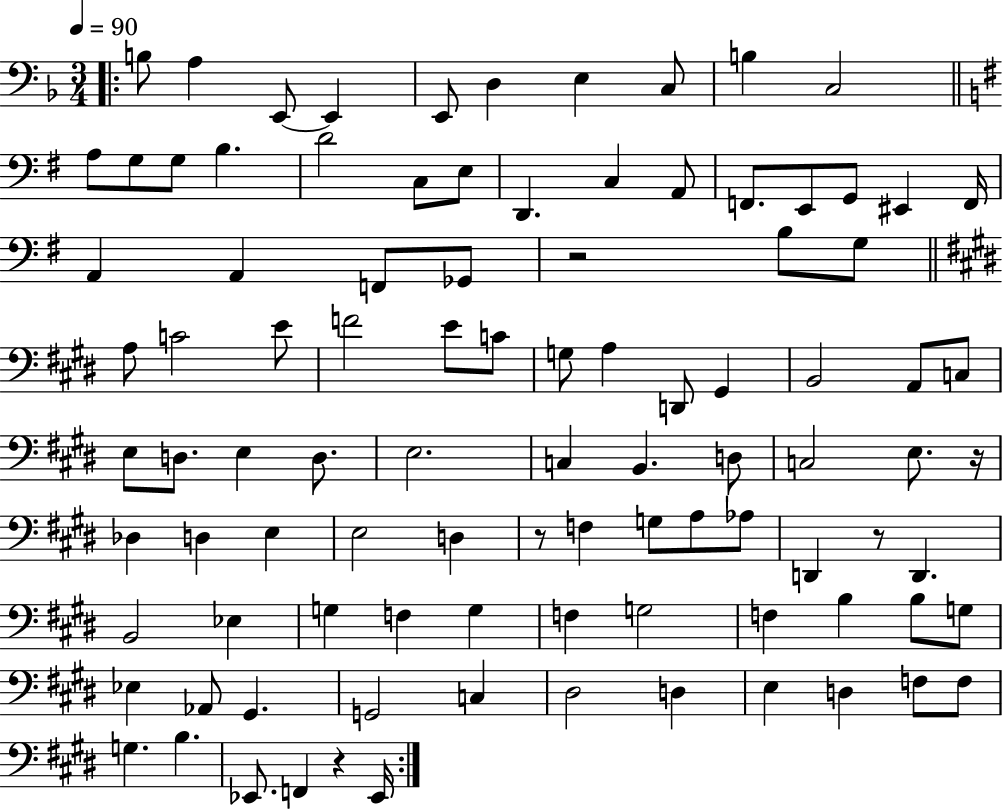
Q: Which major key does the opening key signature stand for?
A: F major